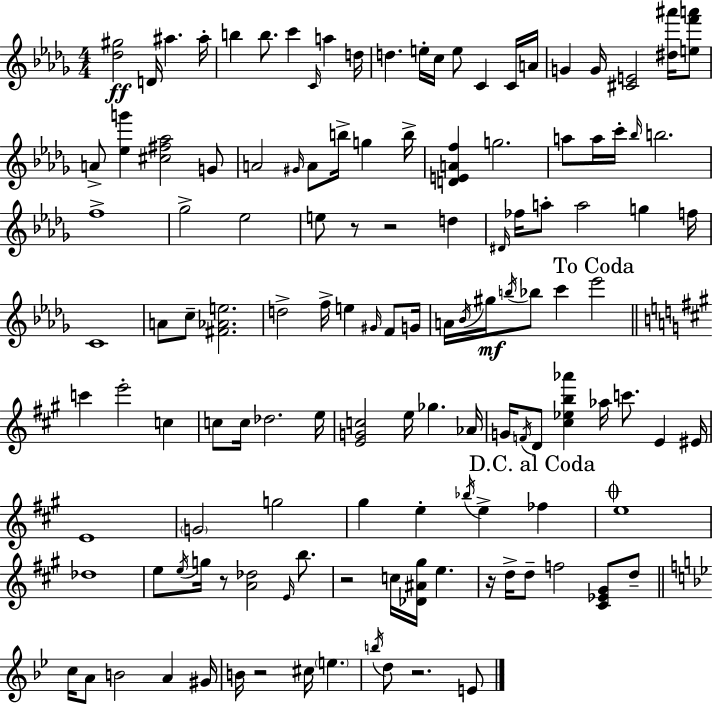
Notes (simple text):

[Db5,G#5]/h D4/s A#5/q. A#5/s B5/q B5/e. C6/q {C4/s} A5/q D5/s D5/q. E5/s C5/s E5/e C4/q C4/s A4/s G4/q G4/s [C#4,E4]/h [D#5,A#6]/s [E5,F6,A6]/e A4/e [Eb5,G6]/q [C#5,F#5,Ab5]/h G4/e A4/h {G#4/s} A4/e B5/s G5/q B5/s [D4,E4,A4,F5]/q G5/h. A5/e A5/s C6/s {Bb5/s} B5/h. F5/w Gb5/h Eb5/h E5/e R/e R/h D5/q {D#4/s} Fb5/s A5/e A5/h G5/q F5/s C4/w A4/e C5/e [F#4,Ab4,E5]/h. D5/h F5/s E5/q {G#4/s} F4/e G4/s A4/s {Bb4/s} G#5/s {B5/s} Bb5/e C6/q Eb6/h C6/q E6/h C5/q C5/e C5/s Db5/h. E5/s [E4,G4,C5]/h E5/s Gb5/q. Ab4/s G4/s {F4/s} D4/e [C#5,Eb5,B5,Ab6]/q Ab5/s C6/e. E4/q E#4/s E4/w G4/h G5/h G#5/q E5/q {Bb5/s} E5/q Fb5/q E5/w Db5/w E5/e {E5/s} G5/s R/e [A4,Db5]/h {E4/s} B5/e. R/h C5/s [Db4,A#4,G#5]/s E5/q. R/s D5/s D5/e F5/h [C#4,Eb4,G#4]/e D5/e C5/s A4/e B4/h A4/q G#4/s B4/s R/h C#5/s E5/q. {B5/s} D5/e R/h. E4/e